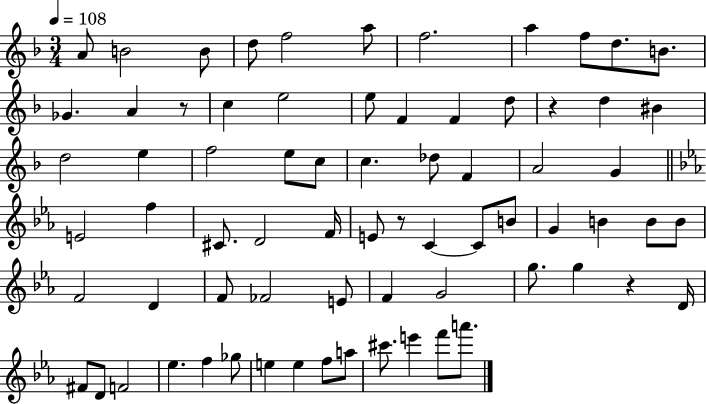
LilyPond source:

{
  \clef treble
  \numericTimeSignature
  \time 3/4
  \key f \major
  \tempo 4 = 108
  a'8 b'2 b'8 | d''8 f''2 a''8 | f''2. | a''4 f''8 d''8. b'8. | \break ges'4. a'4 r8 | c''4 e''2 | e''8 f'4 f'4 d''8 | r4 d''4 bis'4 | \break d''2 e''4 | f''2 e''8 c''8 | c''4. des''8 f'4 | a'2 g'4 | \break \bar "||" \break \key ees \major e'2 f''4 | cis'8. d'2 f'16 | e'8 r8 c'4~ c'8 b'8 | g'4 b'4 b'8 b'8 | \break f'2 d'4 | f'8 fes'2 e'8 | f'4 g'2 | g''8. g''4 r4 d'16 | \break fis'8 d'8 f'2 | ees''4. f''4 ges''8 | e''4 e''4 f''8 a''8 | cis'''8. e'''4 f'''8 a'''8. | \break \bar "|."
}